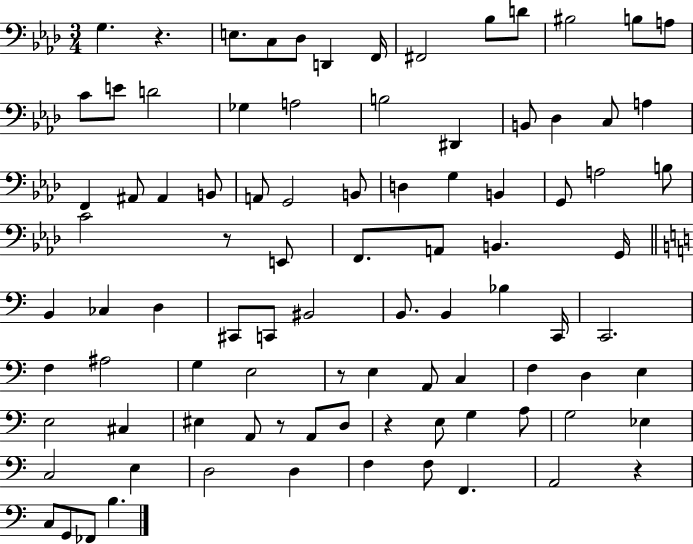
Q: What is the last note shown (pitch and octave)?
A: B3